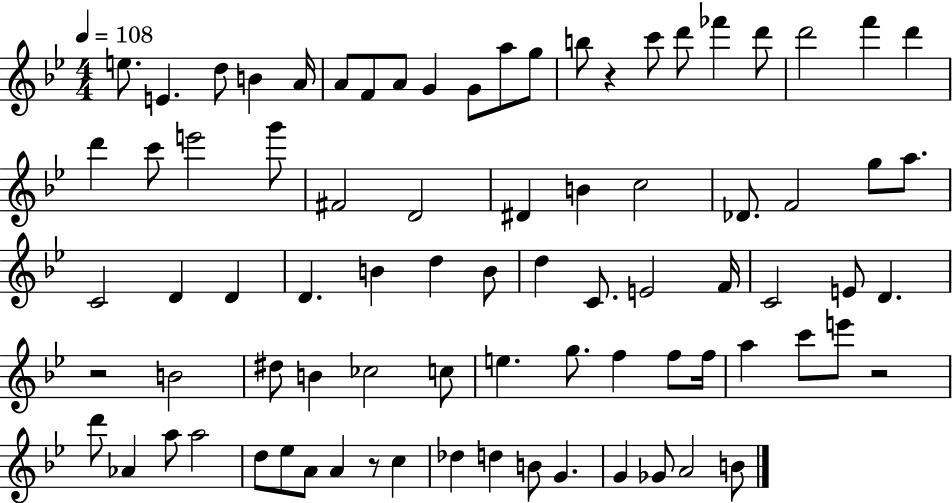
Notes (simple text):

E5/e. E4/q. D5/e B4/q A4/s A4/e F4/e A4/e G4/q G4/e A5/e G5/e B5/e R/q C6/e D6/e Fb6/q D6/e D6/h F6/q D6/q D6/q C6/e E6/h G6/e F#4/h D4/h D#4/q B4/q C5/h Db4/e. F4/h G5/e A5/e. C4/h D4/q D4/q D4/q. B4/q D5/q B4/e D5/q C4/e. E4/h F4/s C4/h E4/e D4/q. R/h B4/h D#5/e B4/q Cb5/h C5/e E5/q. G5/e. F5/q F5/e F5/s A5/q C6/e E6/e R/h D6/e Ab4/q A5/e A5/h D5/e Eb5/e A4/e A4/q R/e C5/q Db5/q D5/q B4/e G4/q. G4/q Gb4/e A4/h B4/e